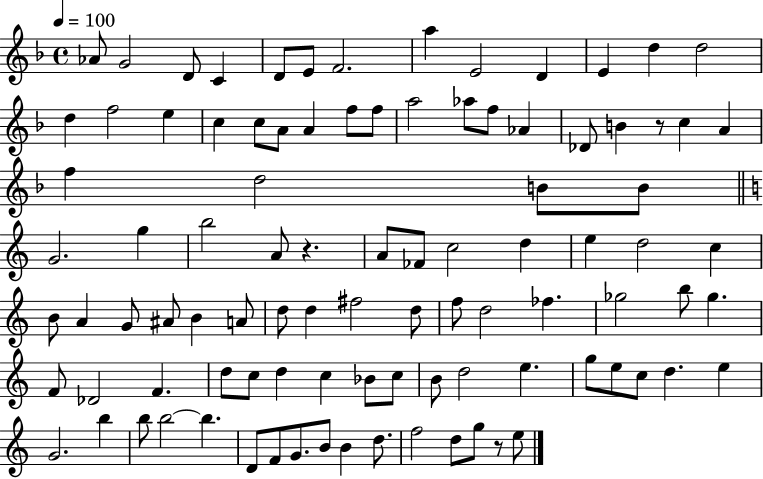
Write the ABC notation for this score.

X:1
T:
M:C
L:1/8
Q:1/4=100
K:F
_A G4 D C2 | D E F6 | a2 E4 D2 | E2 d2 d4 |
d2 f4 e2 | c2 c A A2 f f | a4 _a f _A2 | _D =B2 z c2 A2 |
f2 d4 =B =B ||
K:C
G6 g2 | b4 A z3 | A _F c4 d2 | e2 d4 c2 |
B A2 G ^A B2 =A | d d2 ^f4 d | f d4 _f3 | _g4 b _g3 |
F _D4 F3 | d c d2 c2 _B c | B d4 e3 | g e c d3 e2 |
G6 b2 | b b4- b3 | D F G3/2 B B2 d3/2 | f4 d g z e |]